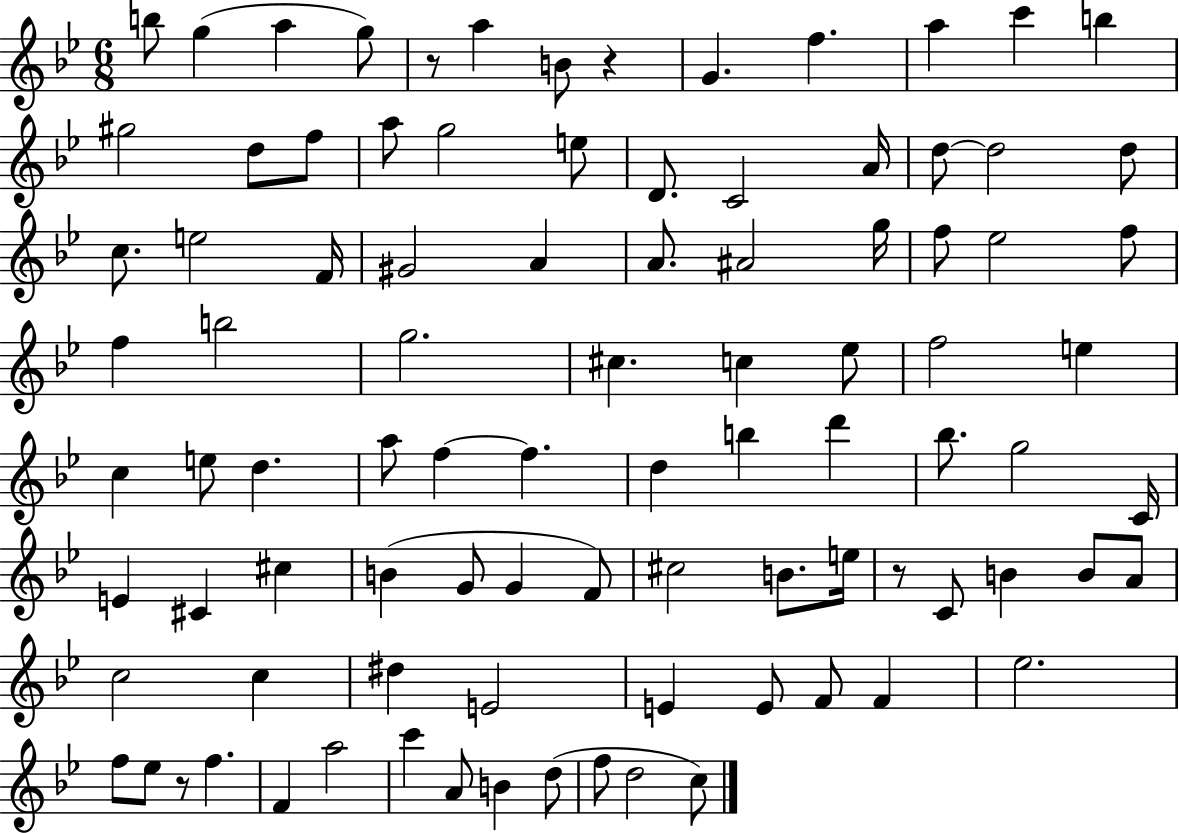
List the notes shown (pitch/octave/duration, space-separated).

B5/e G5/q A5/q G5/e R/e A5/q B4/e R/q G4/q. F5/q. A5/q C6/q B5/q G#5/h D5/e F5/e A5/e G5/h E5/e D4/e. C4/h A4/s D5/e D5/h D5/e C5/e. E5/h F4/s G#4/h A4/q A4/e. A#4/h G5/s F5/e Eb5/h F5/e F5/q B5/h G5/h. C#5/q. C5/q Eb5/e F5/h E5/q C5/q E5/e D5/q. A5/e F5/q F5/q. D5/q B5/q D6/q Bb5/e. G5/h C4/s E4/q C#4/q C#5/q B4/q G4/e G4/q F4/e C#5/h B4/e. E5/s R/e C4/e B4/q B4/e A4/e C5/h C5/q D#5/q E4/h E4/q E4/e F4/e F4/q Eb5/h. F5/e Eb5/e R/e F5/q. F4/q A5/h C6/q A4/e B4/q D5/e F5/e D5/h C5/e